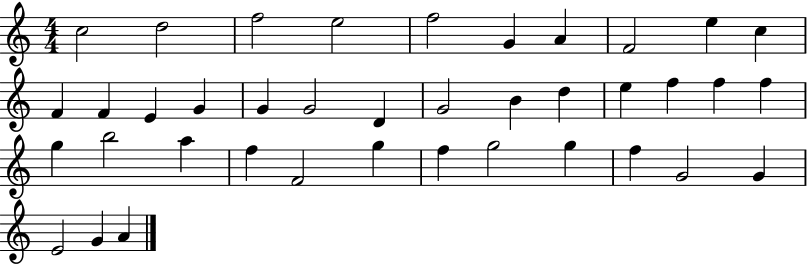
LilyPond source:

{
  \clef treble
  \numericTimeSignature
  \time 4/4
  \key c \major
  c''2 d''2 | f''2 e''2 | f''2 g'4 a'4 | f'2 e''4 c''4 | \break f'4 f'4 e'4 g'4 | g'4 g'2 d'4 | g'2 b'4 d''4 | e''4 f''4 f''4 f''4 | \break g''4 b''2 a''4 | f''4 f'2 g''4 | f''4 g''2 g''4 | f''4 g'2 g'4 | \break e'2 g'4 a'4 | \bar "|."
}